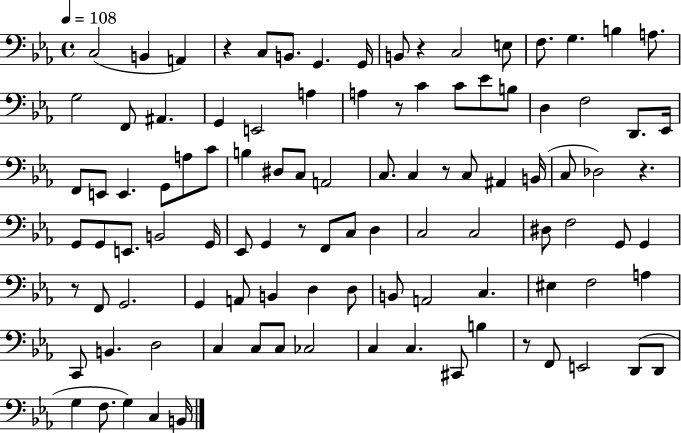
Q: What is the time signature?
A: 4/4